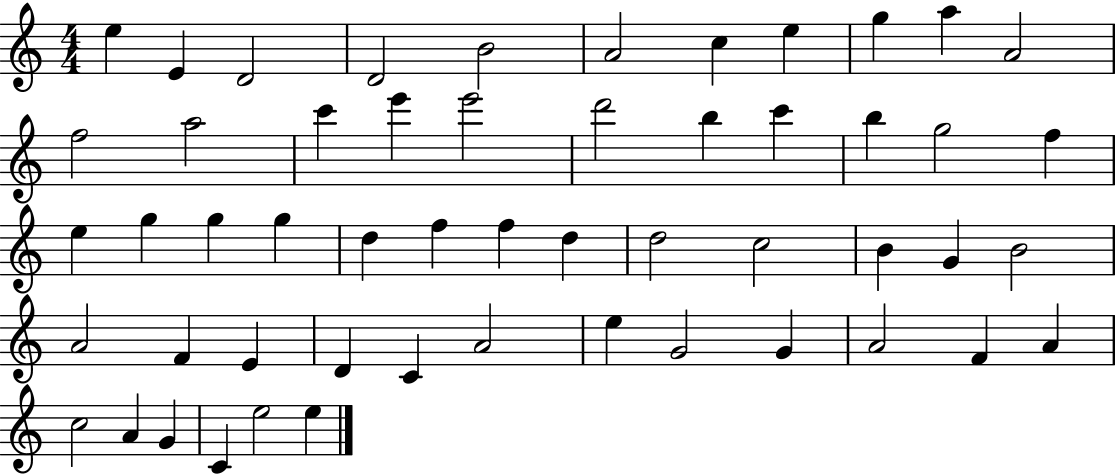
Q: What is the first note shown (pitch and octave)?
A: E5